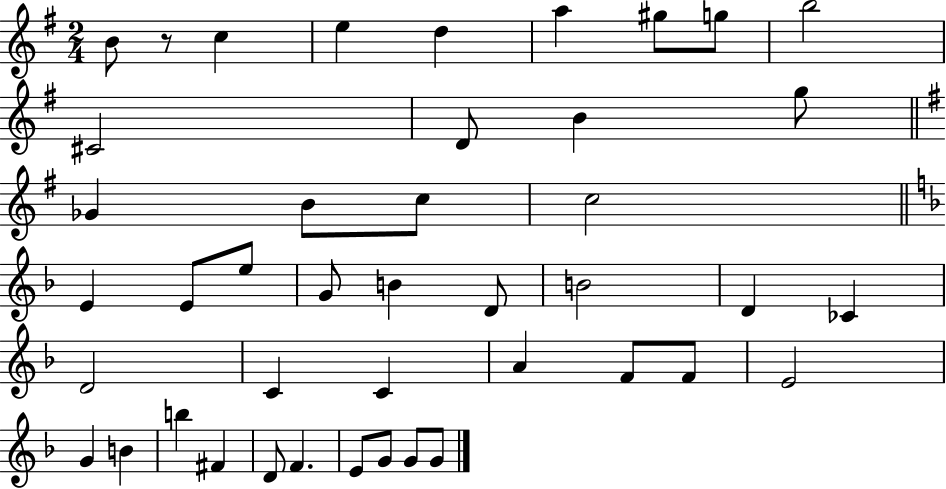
B4/e R/e C5/q E5/q D5/q A5/q G#5/e G5/e B5/h C#4/h D4/e B4/q G5/e Gb4/q B4/e C5/e C5/h E4/q E4/e E5/e G4/e B4/q D4/e B4/h D4/q Cb4/q D4/h C4/q C4/q A4/q F4/e F4/e E4/h G4/q B4/q B5/q F#4/q D4/e F4/q. E4/e G4/e G4/e G4/e